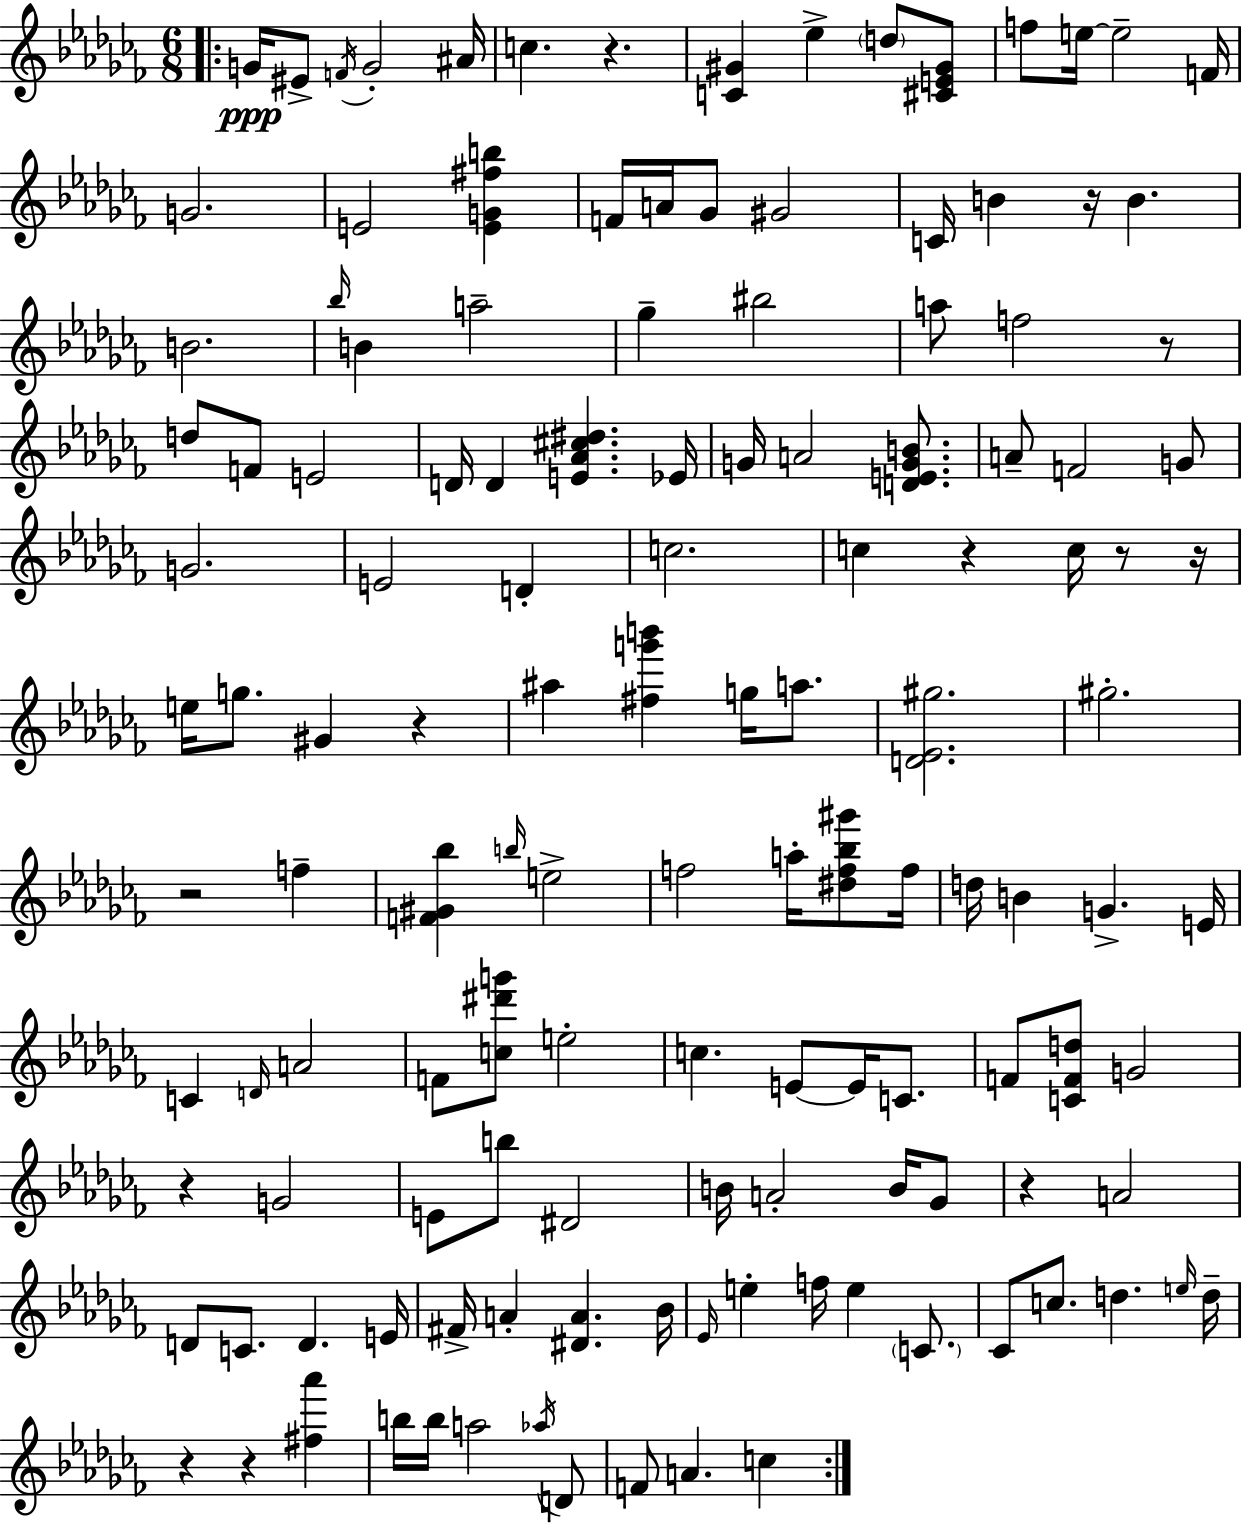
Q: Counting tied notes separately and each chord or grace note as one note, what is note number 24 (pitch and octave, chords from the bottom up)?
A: B4